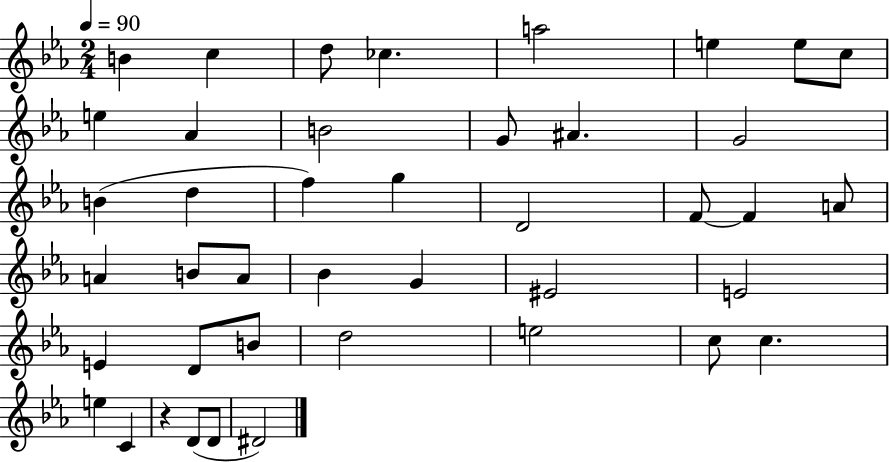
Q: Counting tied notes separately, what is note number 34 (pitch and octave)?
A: E5